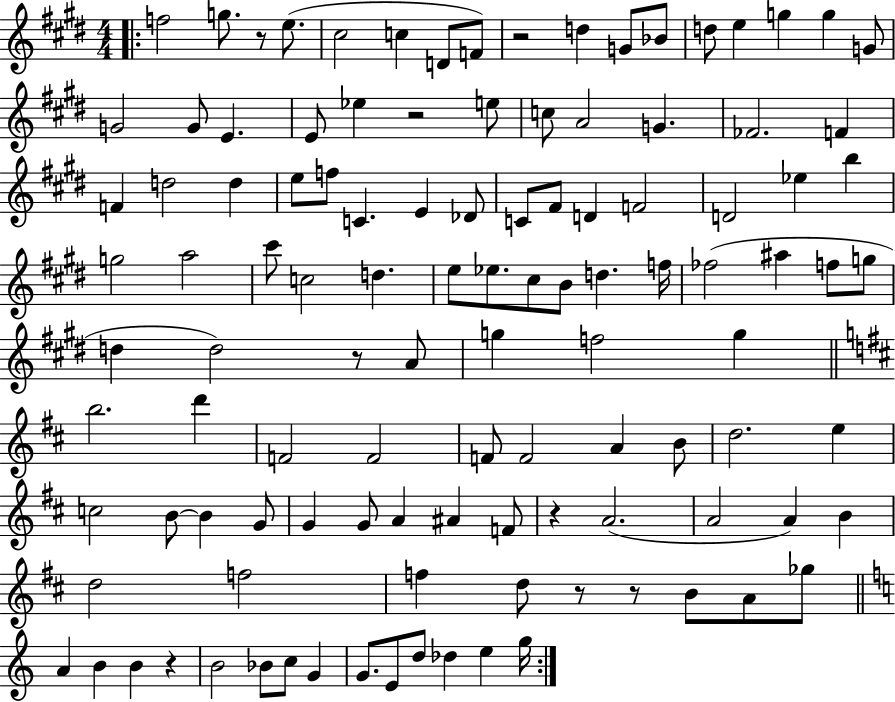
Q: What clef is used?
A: treble